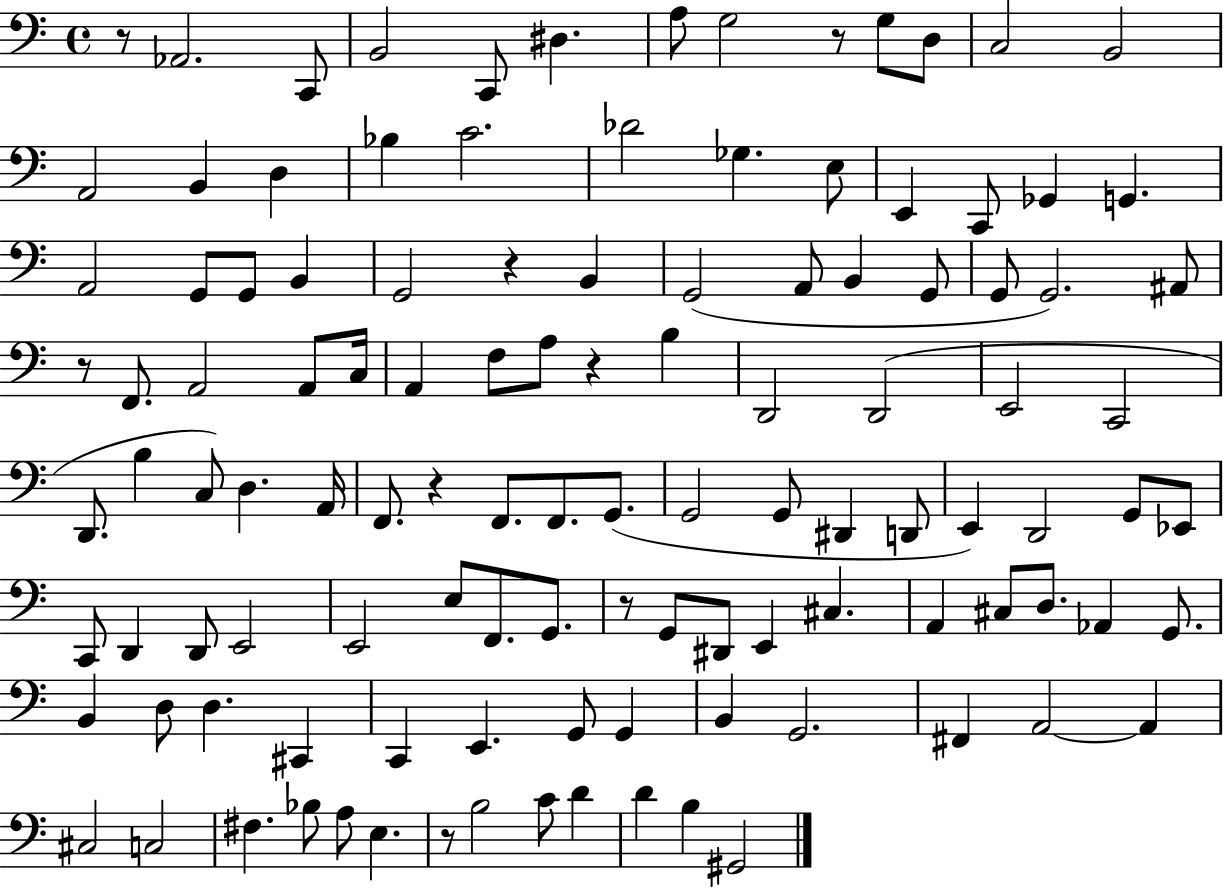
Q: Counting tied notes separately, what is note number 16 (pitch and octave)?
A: C4